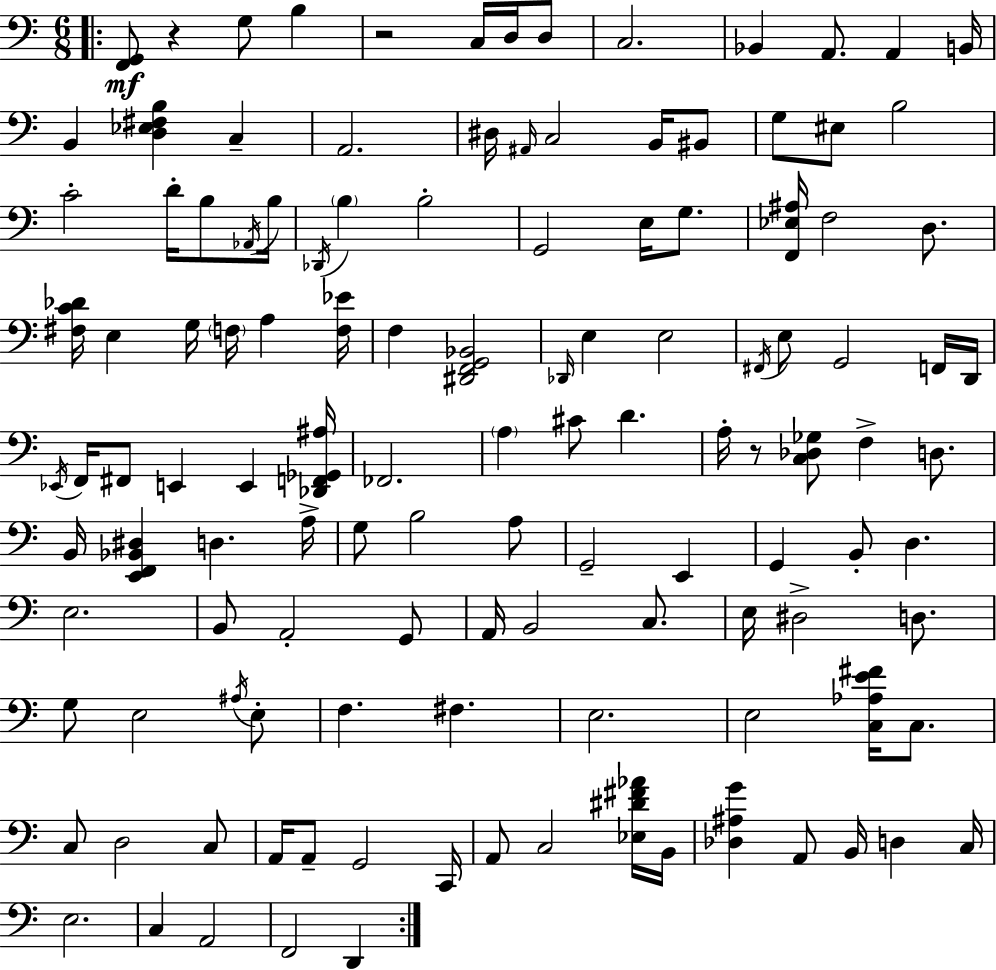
{
  \clef bass
  \numericTimeSignature
  \time 6/8
  \key c \major
  \repeat volta 2 { \bar ".|:" <f, g,>8\mf r4 g8 b4 | r2 c16 d16 d8 | c2. | bes,4 a,8. a,4 b,16 | \break b,4 <d ees fis b>4 c4-- | a,2. | dis16 \grace { ais,16 } c2 b,16 bis,8 | g8 eis8 b2 | \break c'2-. d'16-. b8 \acciaccatura { aes,16 } b16 | \acciaccatura { des,16 } \parenthesize b4 b2-. | g,2 e16 g8. | <f, ees ais>16 f2 d8. | \break <fis c' des'>16 e4 g16 \parenthesize f16 a4 <f ees'>16 | f4 <dis, f, g, bes,>2 | \grace { des,16 } e4 e2 | \acciaccatura { fis,16 } e8 g,2 f,16 d,16 | \break \acciaccatura { ees,16 } f,16 fis,8 e,4 e,4 <des, f, ges, ais>16 | fes,2. | \parenthesize a4 cis'8 d'4. | a16-. r8 <c des ges>8 f4-> d8. | \break b,16 <e, f, bes, dis>4 d4. a16-> | g8 b2 a8 | g,2-- e,4 | g,4 b,8-. d4. | \break e2. | b,8 a,2-. g,8 | a,16 b,2 c8. | e16 dis2-> d8. | \break g8 e2 \acciaccatura { ais16 } e8-. | f4. fis4. | e2. | e2 <c aes e' fis'>16 c8. | \break c8 d2 c8 | a,16 a,8-- g,2 c,16 | a,8 c2 <ees dis' fis' aes'>16 b,16 | <des ais g'>4 a,8 b,16 d4 c16 | \break e2. | c4 a,2 | f,2 d,4 | }
}